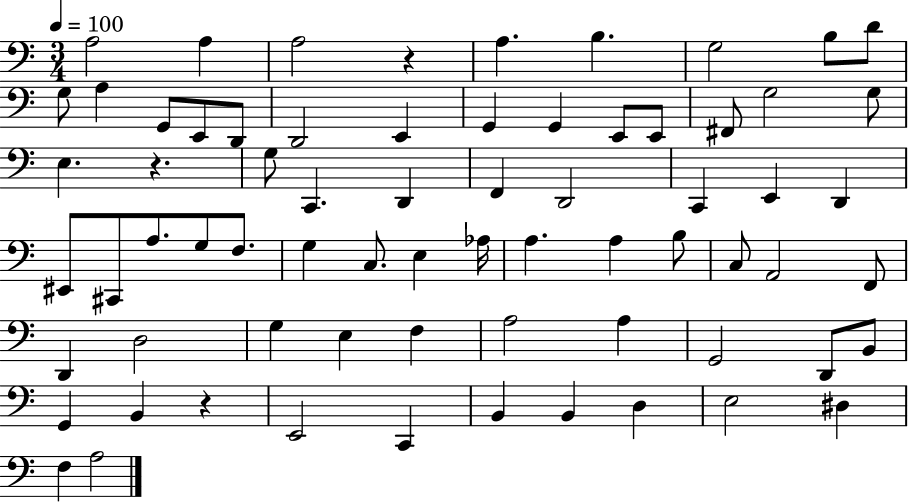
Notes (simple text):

A3/h A3/q A3/h R/q A3/q. B3/q. G3/h B3/e D4/e G3/e A3/q G2/e E2/e D2/e D2/h E2/q G2/q G2/q E2/e E2/e F#2/e G3/h G3/e E3/q. R/q. G3/e C2/q. D2/q F2/q D2/h C2/q E2/q D2/q E#2/e C#2/e A3/e. G3/e F3/e. G3/q C3/e. E3/q Ab3/s A3/q. A3/q B3/e C3/e A2/h F2/e D2/q D3/h G3/q E3/q F3/q A3/h A3/q G2/h D2/e B2/e G2/q B2/q R/q E2/h C2/q B2/q B2/q D3/q E3/h D#3/q F3/q A3/h